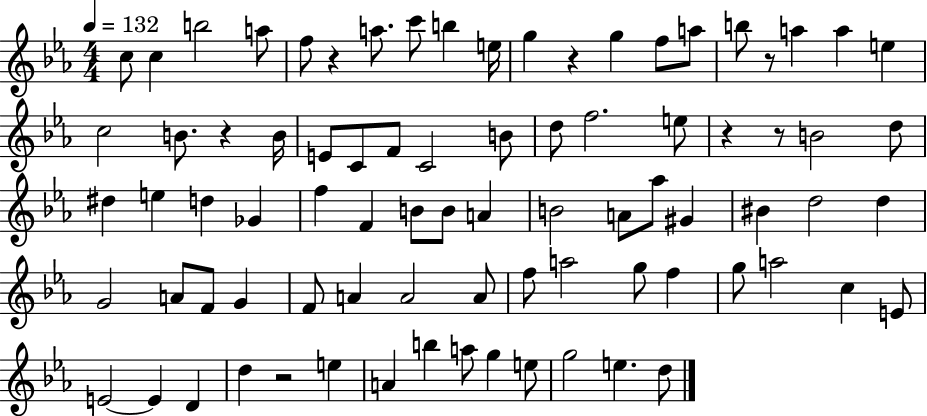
{
  \clef treble
  \numericTimeSignature
  \time 4/4
  \key ees \major
  \tempo 4 = 132
  c''8 c''4 b''2 a''8 | f''8 r4 a''8. c'''8 b''4 e''16 | g''4 r4 g''4 f''8 a''8 | b''8 r8 a''4 a''4 e''4 | \break c''2 b'8. r4 b'16 | e'8 c'8 f'8 c'2 b'8 | d''8 f''2. e''8 | r4 r8 b'2 d''8 | \break dis''4 e''4 d''4 ges'4 | f''4 f'4 b'8 b'8 a'4 | b'2 a'8 aes''8 gis'4 | bis'4 d''2 d''4 | \break g'2 a'8 f'8 g'4 | f'8 a'4 a'2 a'8 | f''8 a''2 g''8 f''4 | g''8 a''2 c''4 e'8 | \break e'2~ e'4 d'4 | d''4 r2 e''4 | a'4 b''4 a''8 g''4 e''8 | g''2 e''4. d''8 | \break \bar "|."
}